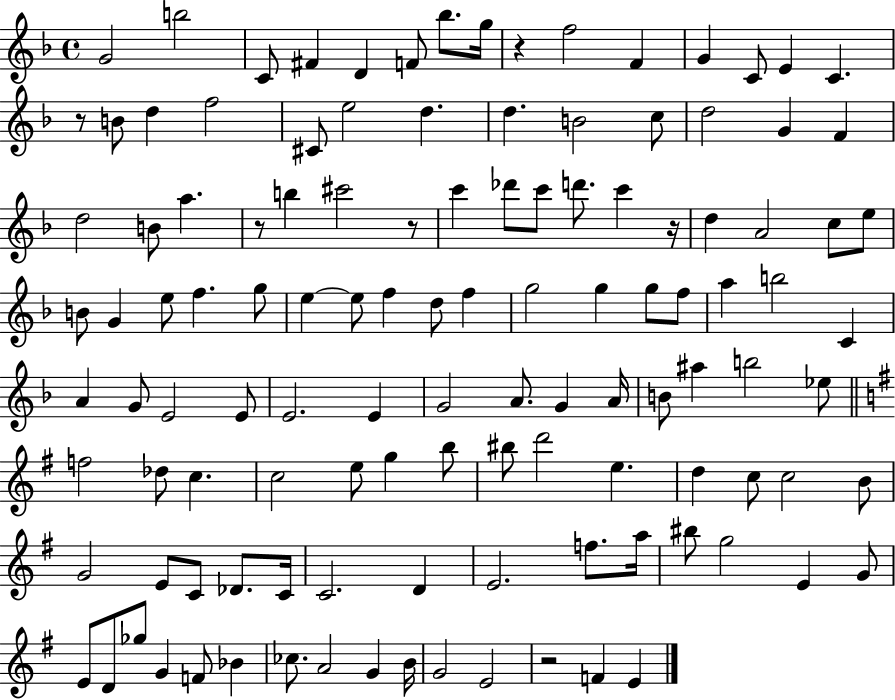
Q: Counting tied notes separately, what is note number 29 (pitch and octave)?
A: A5